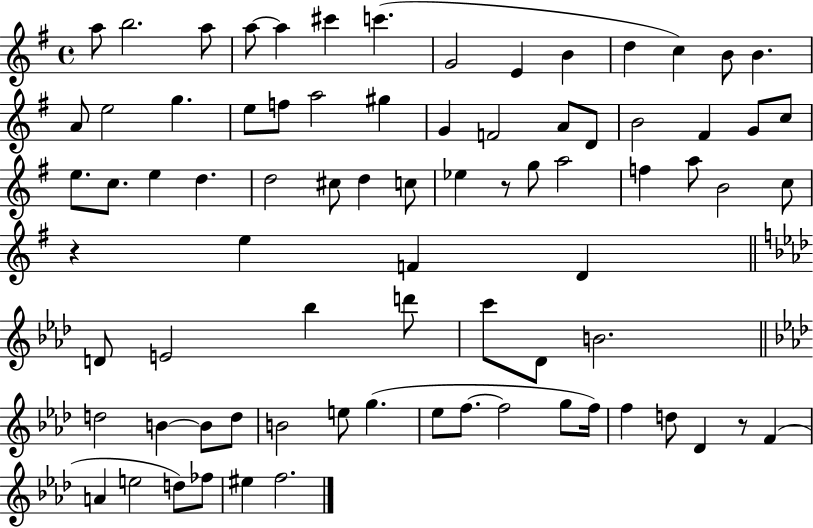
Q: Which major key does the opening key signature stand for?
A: G major